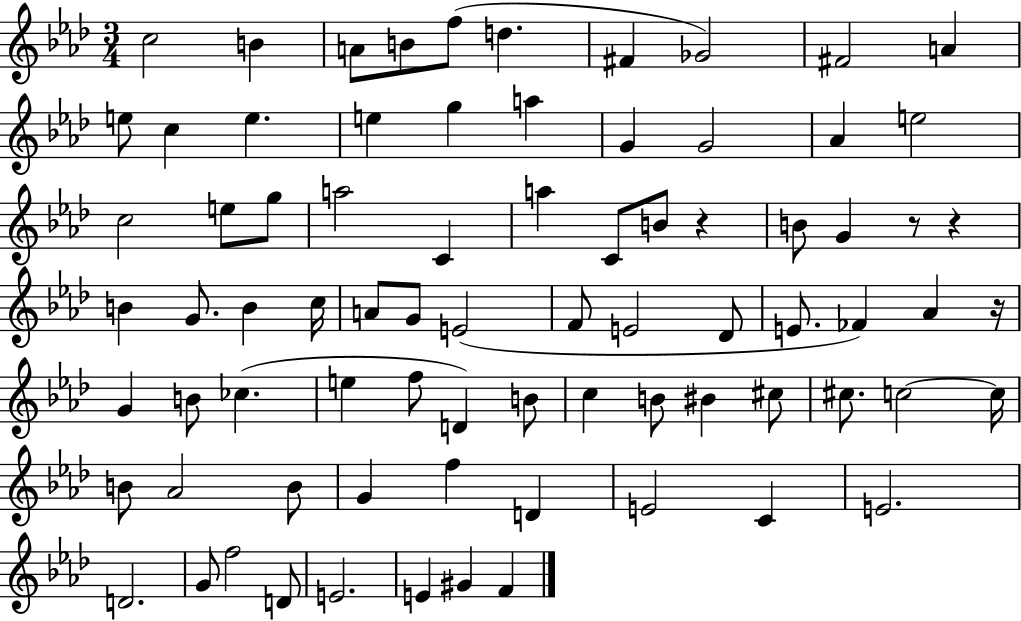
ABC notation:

X:1
T:
M:3/4
L:1/8
K:Ab
c4 =B2 | =A =B (f =d3 | ^F2 _G4) | ^F4 =A2 |
=e c2 =e3 | =e2 g2 =a2 | G2 G4 | A2 =e4 |
c4 =e g | =a4 C2 | =a2 C =B z2 | =B G2 z z2 |
=B2 G3/2 =B2 c/2 | =A G (=E4 | F =E4 D | =E3/2 _F2) A2 z/2 |
G2 =B (_c3 | =e2 f =D2) =B | c2 =B ^B2 ^c | ^c3/2 =c4- =c/2 |
=B A4 =B | G2 f2 =D2 | =E4 C2 | =E6 |
=D6 | G f4 =D | =E6 | =E2 ^G2 F2 |]